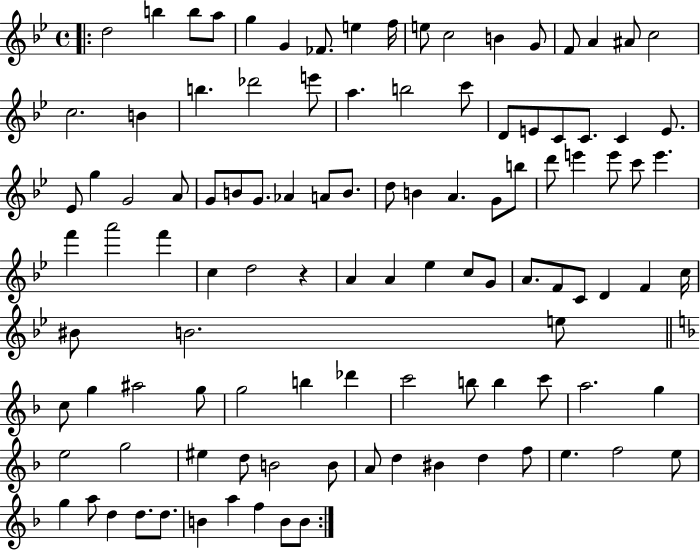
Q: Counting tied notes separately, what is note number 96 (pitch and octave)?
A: F5